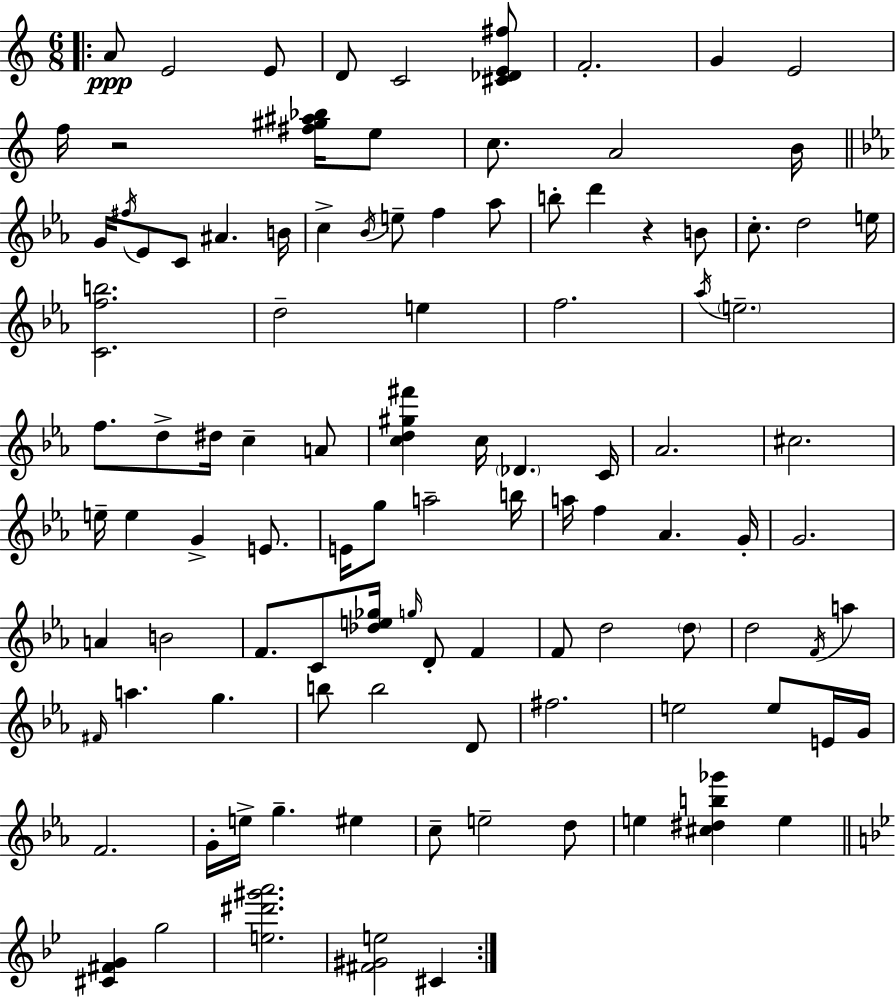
A4/e E4/h E4/e D4/e C4/h [C#4,Db4,E4,F#5]/e F4/h. G4/q E4/h F5/s R/h [F#5,G#5,A#5,Bb5]/s E5/e C5/e. A4/h B4/s G4/s {F#5/s} Eb4/e C4/e A#4/q. B4/s C5/q {Bb4/s} E5/e F5/q Ab5/e B5/e D6/q R/q B4/e C5/e. D5/h E5/s [C4,F5,B5]/h. D5/h E5/q F5/h. {Ab5/s} E5/h. F5/e. D5/e D#5/s C5/q A4/e [C5,D5,G#5,F#6]/q C5/s Db4/q. C4/s Ab4/h. C#5/h. E5/s E5/q G4/q E4/e. E4/s G5/e A5/h B5/s A5/s F5/q Ab4/q. G4/s G4/h. A4/q B4/h F4/e. C4/e [Db5,E5,Gb5]/s {G5/s} D4/e F4/q F4/e D5/h D5/e D5/h {F4/s} A5/q {F#4/s} A5/q. G5/q. B5/e B5/h D4/e F#5/h. E5/h E5/e E4/s G4/s F4/h. G4/s E5/s G5/q. E#5/q C5/e E5/h D5/e E5/q [C#5,D#5,B5,Gb6]/q E5/q [C#4,F#4,G4]/q G5/h [E5,D#6,G#6,A6]/h. [F#4,G#4,E5]/h C#4/q